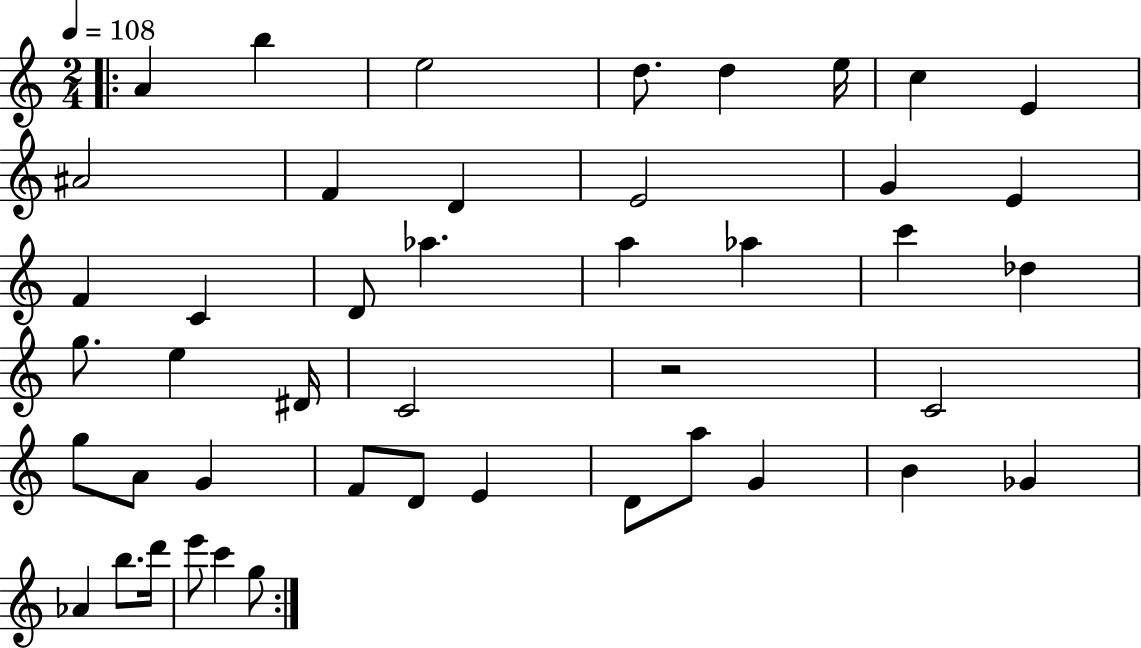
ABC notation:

X:1
T:
M:2/4
L:1/8
Q:1/4=108
K:C
|: A2 b2 | e4 | d3/2 d2 e/2 | c2 E2 |
^A4 | F2 D2 | E4 | G2 E2 |
F2 C2 | D _a3 | a2 _a2 | c'2 _d2 |
g3/2 e2 ^D/2 | C4 | z4 | C4 |
g A G2 | F D E2 | D a G2 | B2 _G2 |
_A2 b3/2 d'/2 | e' c'2 g :|